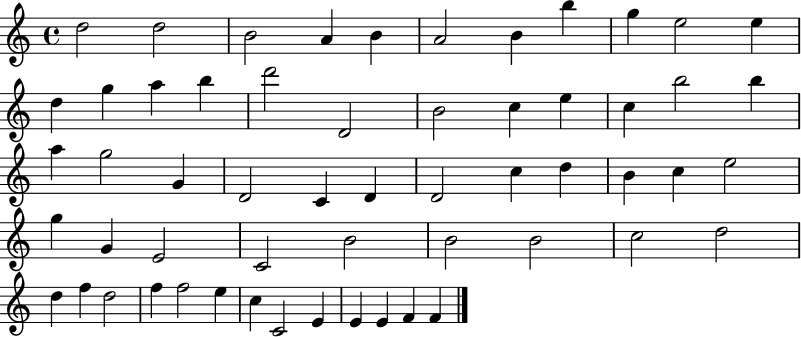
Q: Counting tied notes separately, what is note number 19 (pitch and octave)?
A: C5